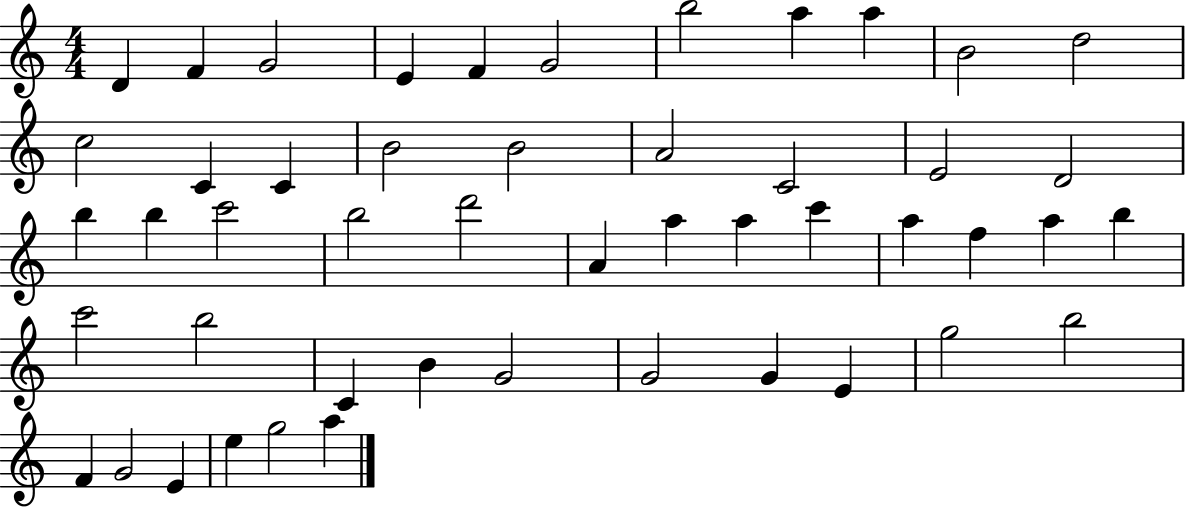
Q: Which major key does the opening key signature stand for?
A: C major